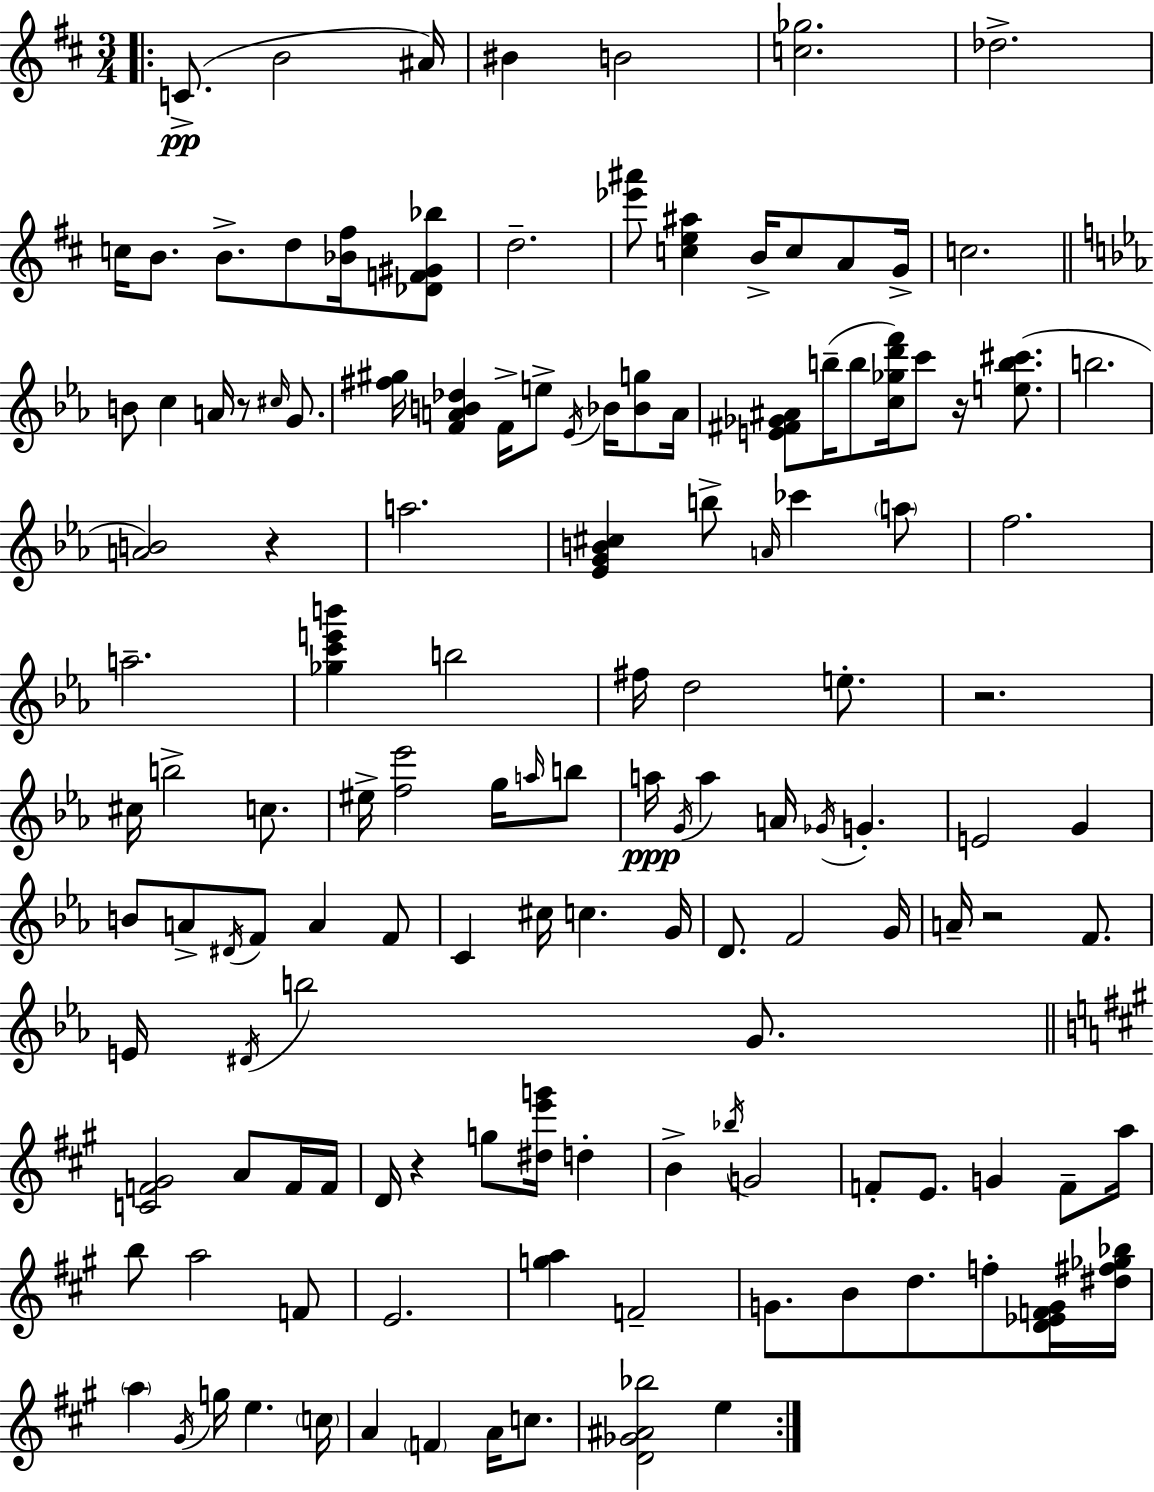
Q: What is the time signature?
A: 3/4